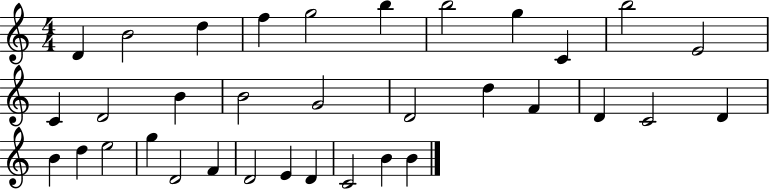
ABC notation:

X:1
T:
M:4/4
L:1/8
K:C
D2 B4 d2 | f2 g4 b2 | b4 g2 C2 | b4 E4 |
C2 D4 B2 | B4 G4 | D4 d2 F2 | D2 C4 D2 |
B2 d2 e4 | g2 D4 F2 | D4 E2 D2 | C4 B2 B2 |]